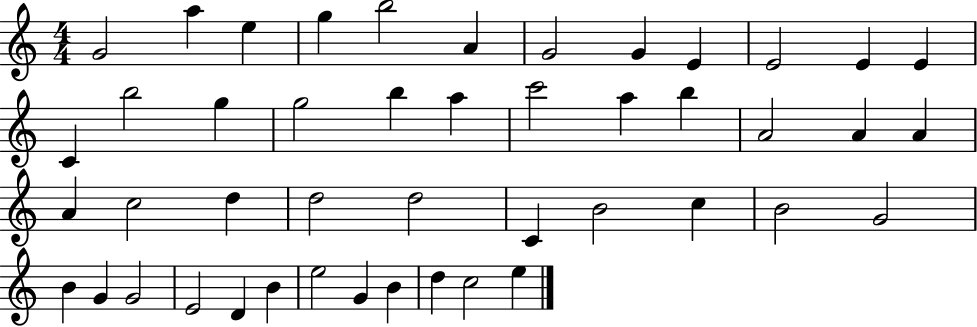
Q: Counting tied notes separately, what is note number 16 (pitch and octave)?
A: G5